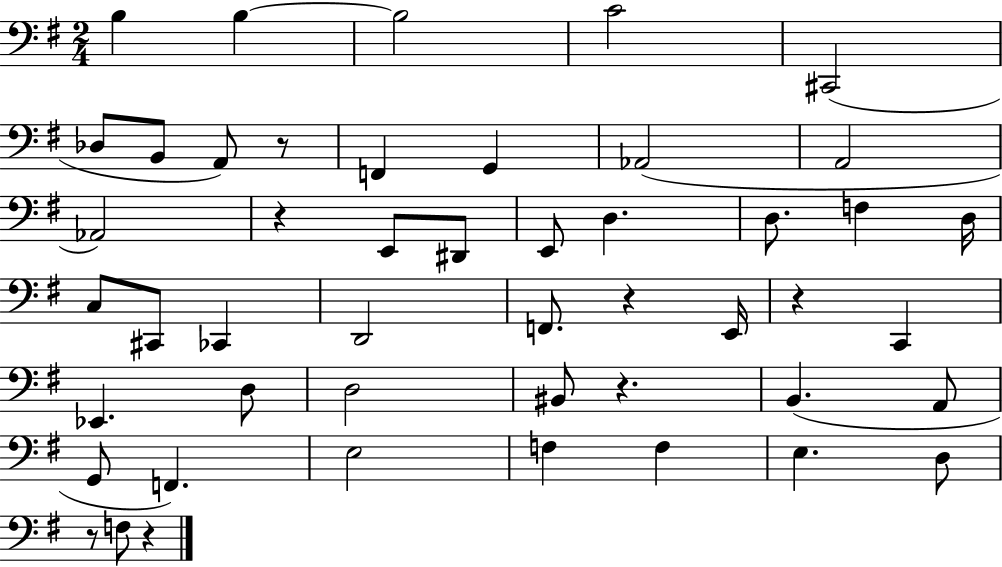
B3/q B3/q B3/h C4/h C#2/h Db3/e B2/e A2/e R/e F2/q G2/q Ab2/h A2/h Ab2/h R/q E2/e D#2/e E2/e D3/q. D3/e. F3/q D3/s C3/e C#2/e Cb2/q D2/h F2/e. R/q E2/s R/q C2/q Eb2/q. D3/e D3/h B#2/e R/q. B2/q. A2/e G2/e F2/q. E3/h F3/q F3/q E3/q. D3/e R/e F3/e R/q